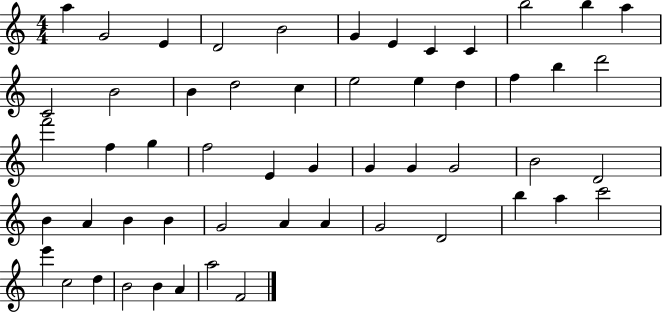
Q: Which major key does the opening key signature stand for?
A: C major